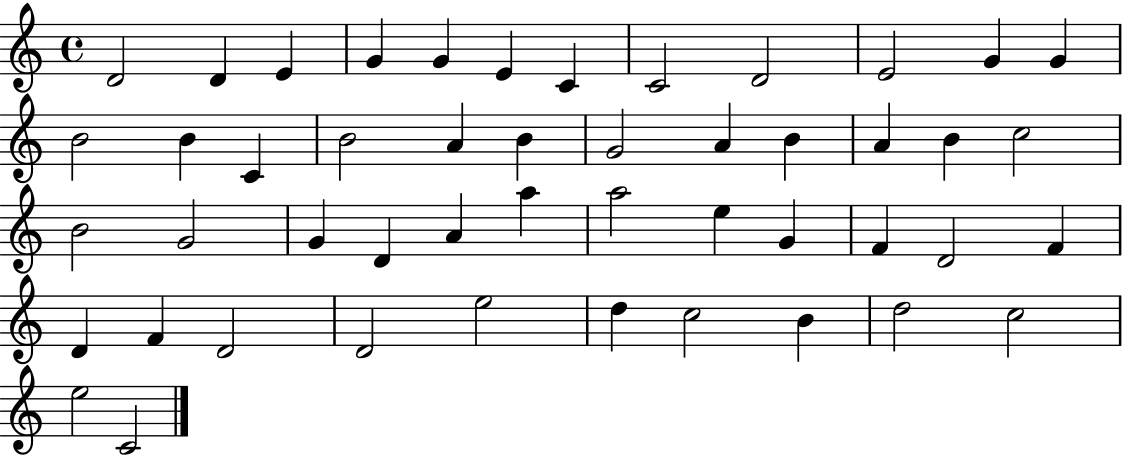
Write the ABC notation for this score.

X:1
T:
M:C
L:1/8
K:C
D4 D2 E2 | G2 G2 E2 C2 | C4 D4 | E4 G2 G2 |
B4 B2 C2 | B4 A2 B2 | G4 A2 B2 | A2 B2 c4 |
B4 G4 | G2 D2 A2 a2 | a4 e2 G2 | F2 D4 F2 |
D2 F2 D4 | D4 e4 | d2 c4 B2 | d4 c4 |
e4 C4 |]